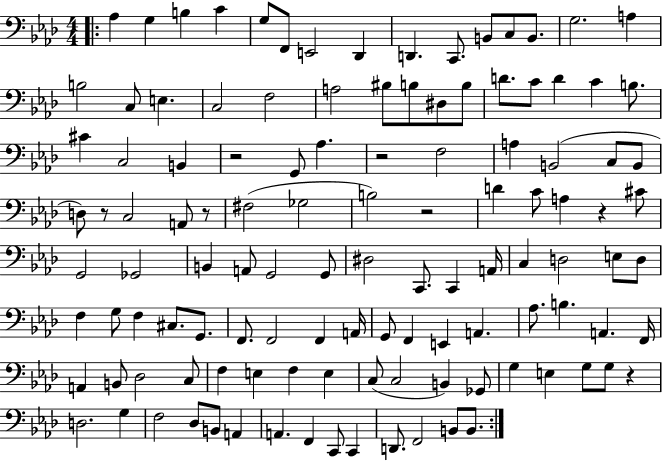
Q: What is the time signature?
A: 4/4